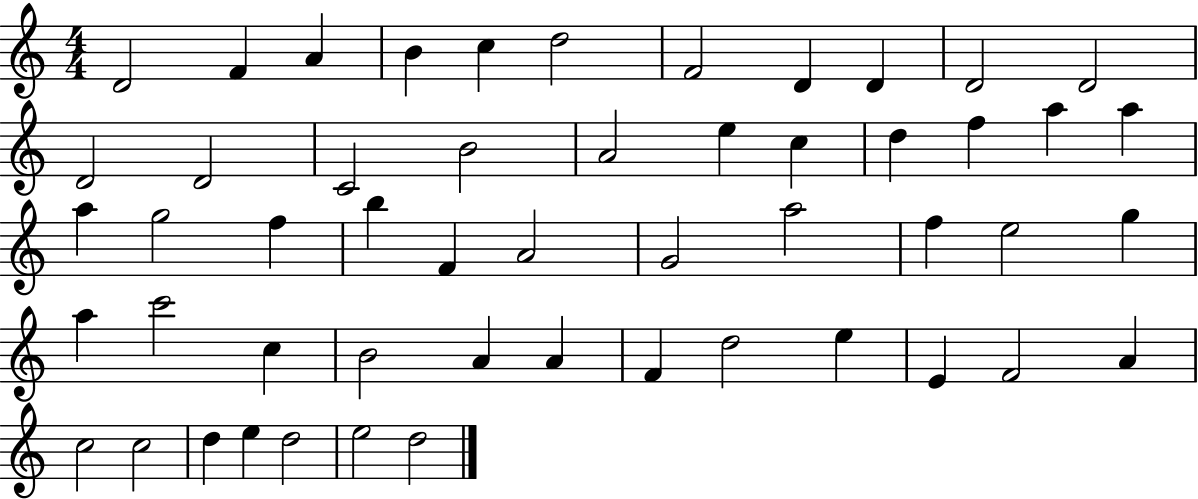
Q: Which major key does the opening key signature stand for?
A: C major